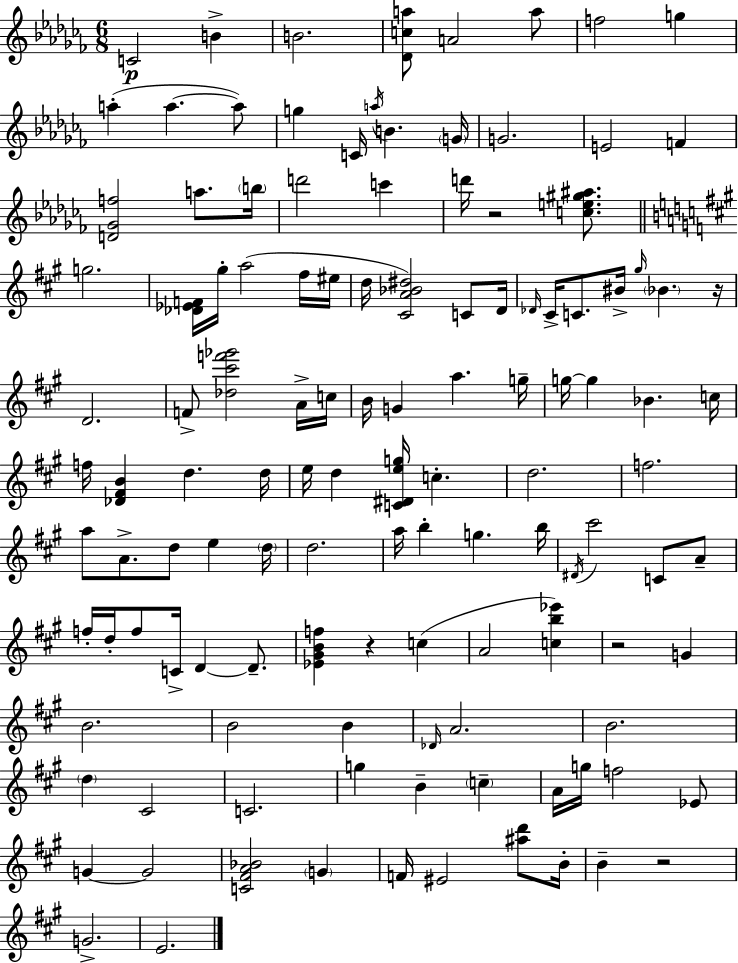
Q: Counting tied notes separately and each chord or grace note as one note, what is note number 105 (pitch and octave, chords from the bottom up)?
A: F5